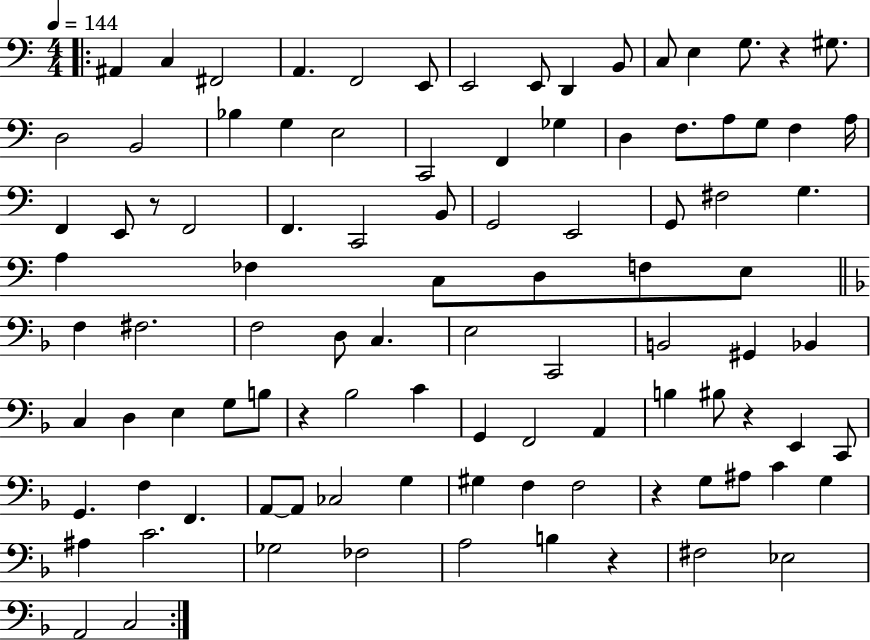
{
  \clef bass
  \numericTimeSignature
  \time 4/4
  \key c \major
  \tempo 4 = 144
  \repeat volta 2 { \bar ".|:" ais,4 c4 fis,2 | a,4. f,2 e,8 | e,2 e,8 d,4 b,8 | c8 e4 g8. r4 gis8. | \break d2 b,2 | bes4 g4 e2 | c,2 f,4 ges4 | d4 f8. a8 g8 f4 a16 | \break f,4 e,8 r8 f,2 | f,4. c,2 b,8 | g,2 e,2 | g,8 fis2 g4. | \break a4 fes4 c8 d8 f8 e8 | \bar "||" \break \key f \major f4 fis2. | f2 d8 c4. | e2 c,2 | b,2 gis,4 bes,4 | \break c4 d4 e4 g8 b8 | r4 bes2 c'4 | g,4 f,2 a,4 | b4 bis8 r4 e,4 c,8 | \break g,4. f4 f,4. | a,8~ a,8 ces2 g4 | gis4 f4 f2 | r4 g8 ais8 c'4 g4 | \break ais4 c'2. | ges2 fes2 | a2 b4 r4 | fis2 ees2 | \break a,2 c2 | }
}